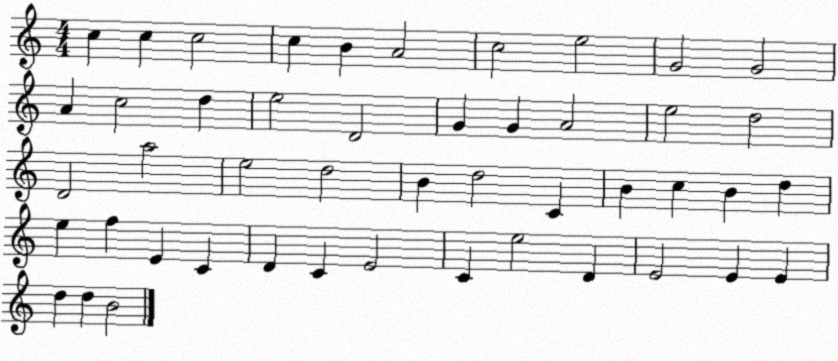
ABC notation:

X:1
T:
M:4/4
L:1/8
K:C
c2 c2 c4 | c2 B2 A4 | c4 e4 | G4 G4 |
A2 c4 d2 | e4 D4 | G2 G2 A4 | e4 d4 |
D4 a4 | e4 d4 | B2 d4 C2 | B2 c2 B2 d2 |
e2 f2 E2 C2 | D2 C2 E4 | C2 e4 D2 | E4 E2 E2 |
d2 d2 B4 |]